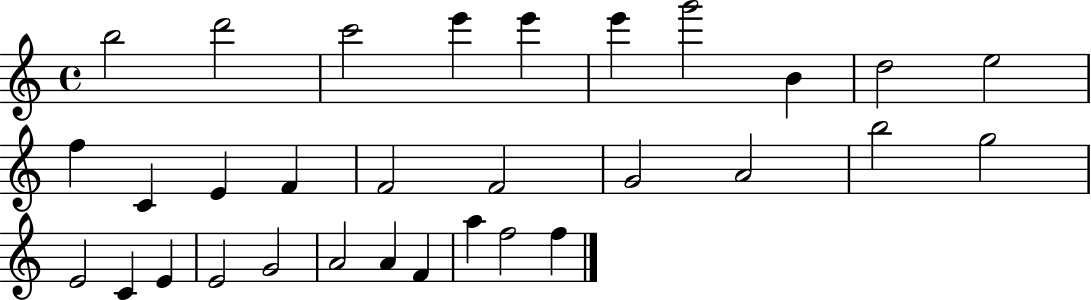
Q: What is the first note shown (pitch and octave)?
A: B5